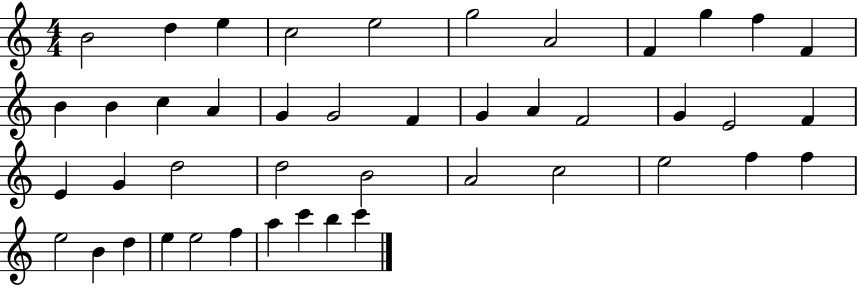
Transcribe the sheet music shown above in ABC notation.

X:1
T:
M:4/4
L:1/8
K:C
B4 d2 e2 | c4 e4 | g4 A4 | F2 g2 f2 F2 |
B2 B2 c2 A2 | G2 G4 F2 | G2 A2 F4 | G2 E4 F2 |
E2 G2 d4 | d4 B4 | A4 c4 | e4 f2 f2 |
e4 B2 d2 | e2 e4 f2 | a2 c'2 b2 c'2 |]